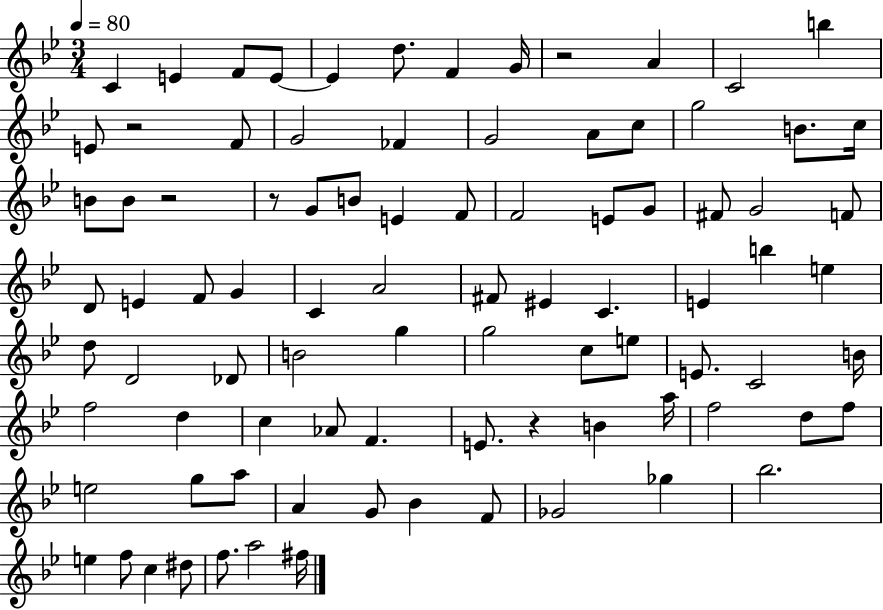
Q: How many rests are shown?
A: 5